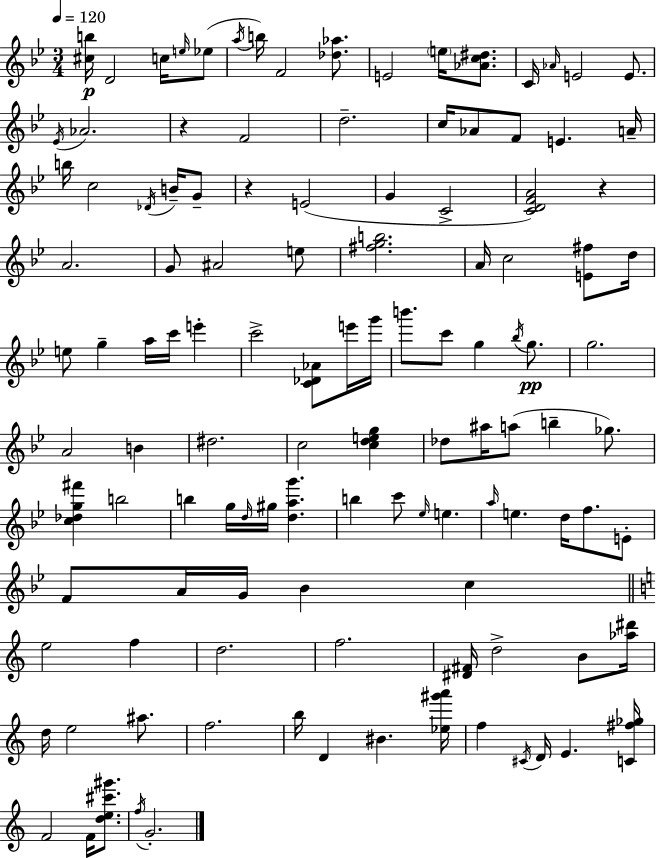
{
  \clef treble
  \numericTimeSignature
  \time 3/4
  \key g \minor
  \tempo 4 = 120
  <cis'' b''>16\p d'2 c''16 \grace { e''16 } ees''8( | \acciaccatura { a''16 } b''16) f'2 <des'' aes''>8. | e'2 \parenthesize e''16 <aes' c'' dis''>8. | c'16 \grace { aes'16 } e'2 e'8. | \break \acciaccatura { ees'16 } aes'2. | r4 f'2 | d''2.-- | c''16 aes'8 f'8 e'4. a'16-- | \break b''16 c''2 \acciaccatura { des'16 } b'16-- g'8-- | r4 e'2( | g'4 c'2-> | <c' d' f' a'>2) r4 | \break a'2. | g'8 ais'2 e''8 | <fis'' g'' b''>2. | a'16 c''2 <e' fis''>8 d''16 | \break e''8 g''4-- a''16 c'''16 e'''4-. | c'''2-> <c' des' aes'>8 e'''16 g'''16 | b'''8. c'''8 g''4 \acciaccatura { bes''16 } g''8.\pp | g''2. | \break a'2 b'4 | dis''2. | c''2 <c'' d'' e'' g''>4 | des''8 ais''16 a''8( b''4-- ges''8.) | \break <c'' des'' g'' fis'''>4 b''2 | b''4 g''16 \grace { d''16 } gis''16 <d'' a'' g'''>4. | b''4 c'''8 \grace { ees''16 } e''4. | \grace { a''16 } e''4. d''16 f''8. e'8-. | \break f'8 a'16 g'16 bes'4 c''4 | \bar "||" \break \key a \minor e''2 f''4 | d''2. | f''2. | <dis' fis'>16 d''2-> b'8 <aes'' dis'''>16 | \break d''16 e''2 ais''8. | f''2. | b''16 d'4 bis'4. <ees'' gis''' a'''>16 | f''4 \acciaccatura { cis'16 } d'16 e'4. <c' fis'' ges''>16 | \break f'2 f'16 <d'' e'' cis''' gis'''>8. | \acciaccatura { f''16 } g'2.-. | \bar "|."
}